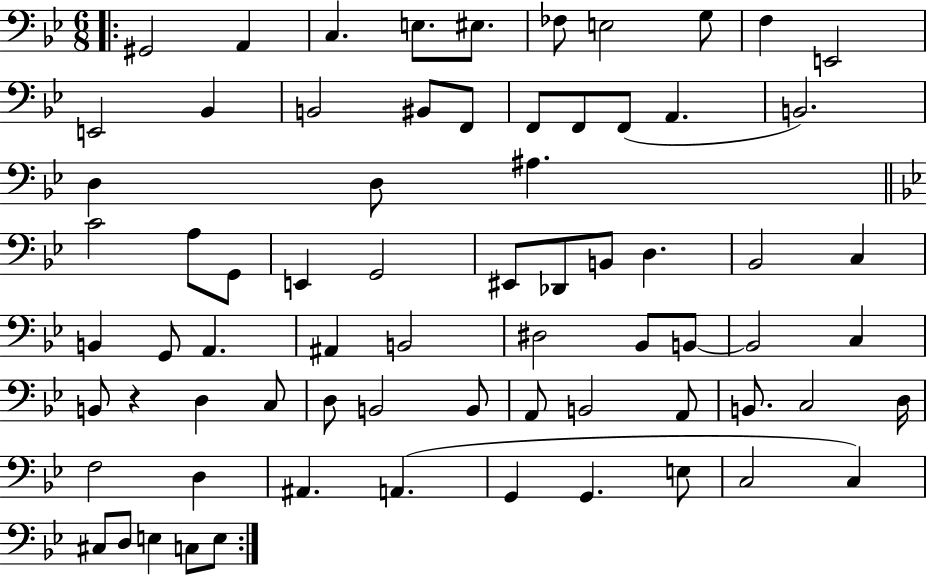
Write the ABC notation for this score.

X:1
T:
M:6/8
L:1/8
K:Bb clef=bass
|: ^G,,4 A,,2 | C,3 =E,3/2 ^E,3/2 | _F, =E,4 G, | F,2 =E,,4 |
=E,,4 B,,2 | =B,,4 ^B,, F,, | F,, F,, (F,, A,,3 | =B,,6) |
D,2 D, ^A,3 ||
K:Bb clef=bass
C4 A, G,, | =E,,2 G,,4 | ^E,, _D,, =B,, =D,3 | B,,4 C,2 |
=B,,2 G,, A,,3 | ^A,,2 =B,,4 | ^D,4 B,, =B,,- | =B,,4 C,2 |
=B,, z2 D,2 C, | D, =B,,4 =B,, | A,, =B,,4 A,, | =B,,3/2 C,4 D,/2 |
F,4 D,2 | ^A,,3 (=A,,3 | G,,2 G,,3 =E, | C,4 C,2) |
^C, D, =E,2 =C, =E, :|